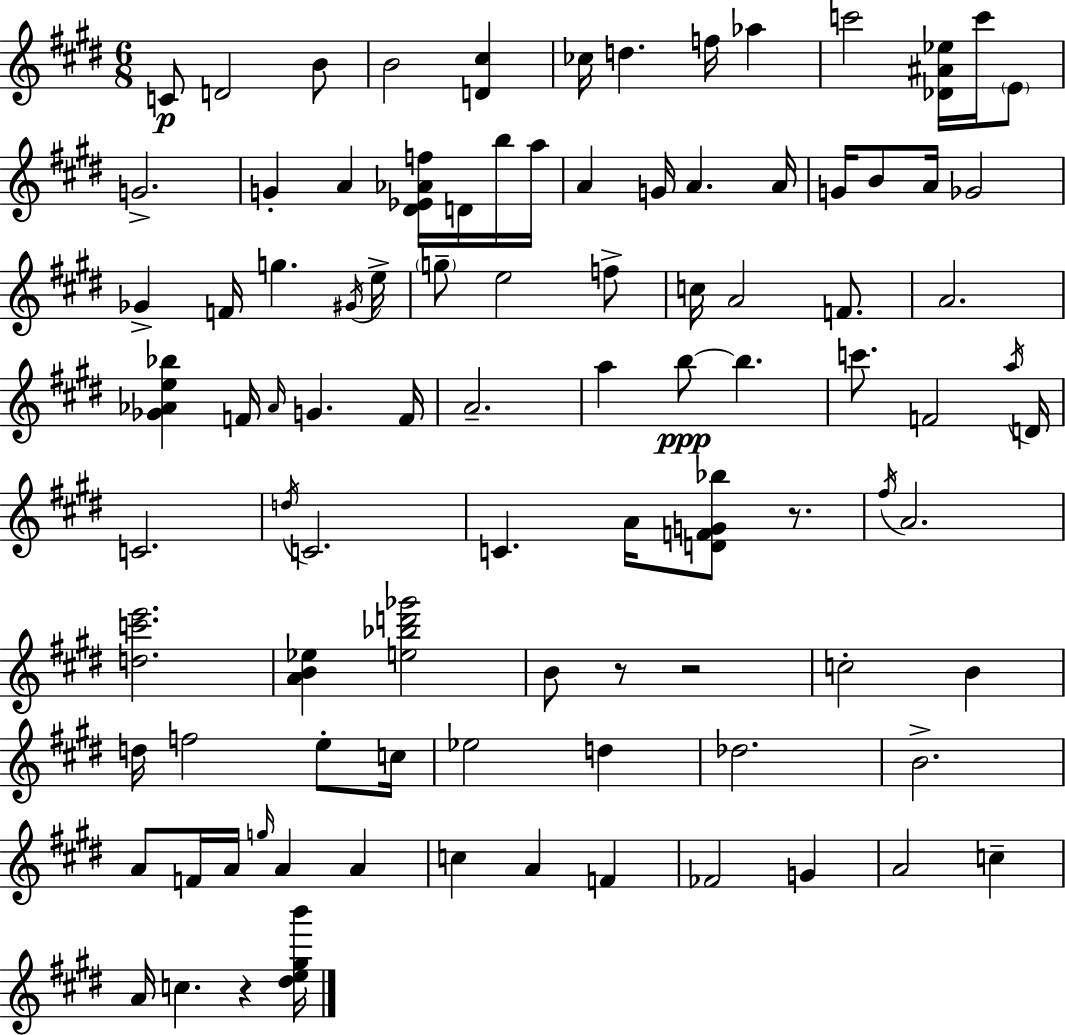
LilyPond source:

{
  \clef treble
  \numericTimeSignature
  \time 6/8
  \key e \major
  c'8\p d'2 b'8 | b'2 <d' cis''>4 | ces''16 d''4. f''16 aes''4 | c'''2 <des' ais' ees''>16 c'''16 \parenthesize e'8 | \break g'2.-> | g'4-. a'4 <dis' ees' aes' f''>16 d'16 b''16 a''16 | a'4 g'16 a'4. a'16 | g'16 b'8 a'16 ges'2 | \break ges'4-> f'16 g''4. \acciaccatura { gis'16 } e''16-> | \parenthesize g''8-- e''2 f''8-> | c''16 a'2 f'8. | a'2. | \break <ges' aes' e'' bes''>4 f'16 \grace { aes'16 } g'4. f'16 | a'2.-- | a''4 b''8~\ppp b''4. | c'''8. f'2 \acciaccatura { a''16 } d'16 | \break c'2. | \acciaccatura { d''16 } c'2. | c'4. a'16 <d' f' g' bes''>8 r8. | \acciaccatura { fis''16 } a'2. | \break <d'' c''' e'''>2. | <a' b' ees''>4 <e'' bes'' d''' ges'''>2 | b'8 r8 r2 | c''2-. b'4 | \break d''16 f''2 e''8-. c''16 | ees''2 d''4 | des''2. | b'2.-> | \break a'8 f'16 a'16 \grace { g''16 } a'4 a'4 | c''4 a'4 f'4 | fes'2 g'4 | a'2 c''4-- | \break a'16 c''4. r4 <dis'' e'' gis'' b'''>16 | \bar "|."
}